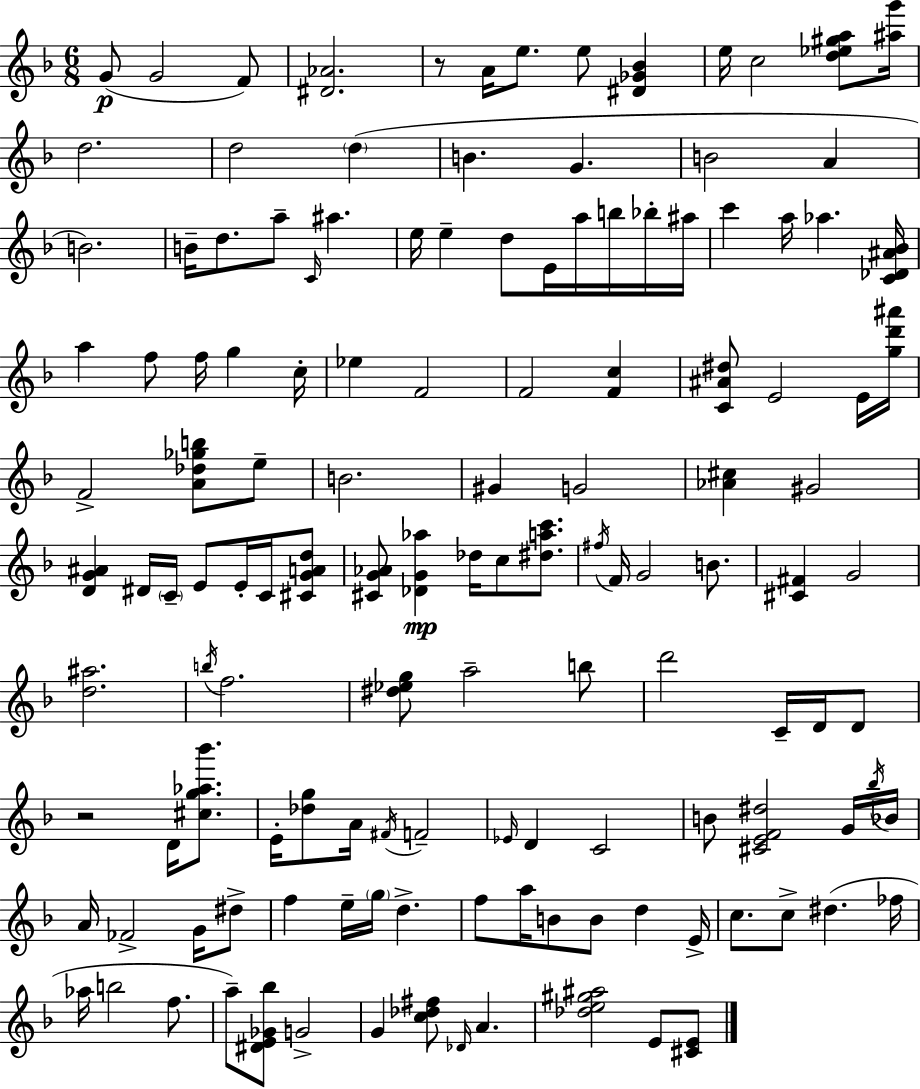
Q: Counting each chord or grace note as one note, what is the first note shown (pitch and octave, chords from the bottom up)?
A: G4